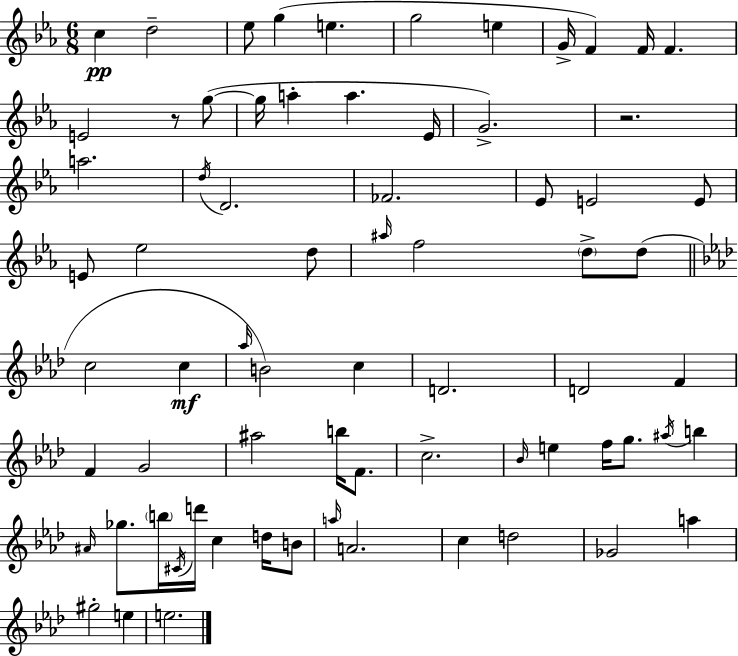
C5/q D5/h Eb5/e G5/q E5/q. G5/h E5/q G4/s F4/q F4/s F4/q. E4/h R/e G5/e G5/s A5/q A5/q. Eb4/s G4/h. R/h. A5/h. {D5/s} D4/h. Fb4/h. Eb4/e E4/h E4/e E4/e Eb5/h D5/e {A#5/s} F5/h D5/e D5/e C5/h C5/q {Ab5/s} B4/h C5/q D4/h. D4/h F4/q F4/q G4/h A#5/h B5/s F4/e. C5/h. {Bb4/s} E5/q F5/s G5/e. {A#5/s} B5/q {A#4/s} Gb5/e. B5/s {C#4/s} D6/s C5/q D5/s B4/e {A5/s} A4/h. C5/q D5/h Gb4/h A5/q G#5/h E5/q E5/h.